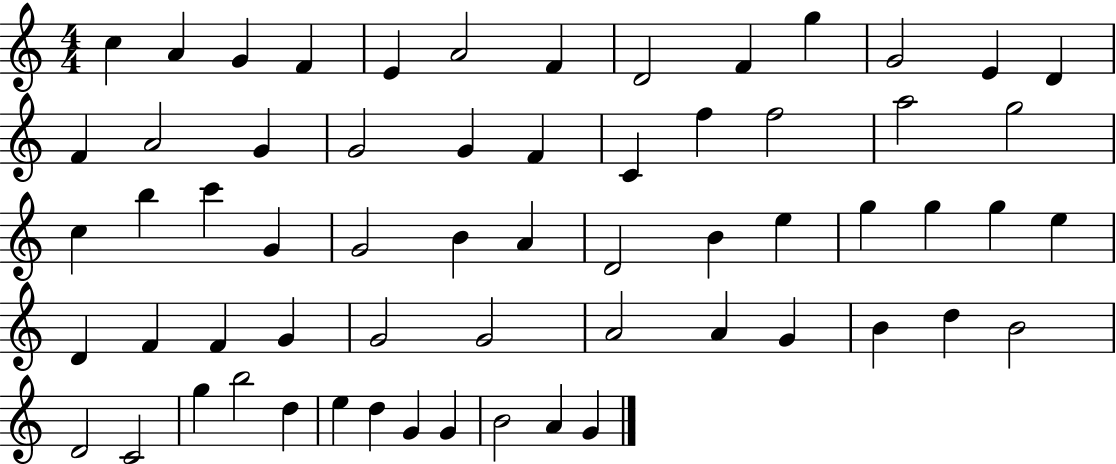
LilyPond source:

{
  \clef treble
  \numericTimeSignature
  \time 4/4
  \key c \major
  c''4 a'4 g'4 f'4 | e'4 a'2 f'4 | d'2 f'4 g''4 | g'2 e'4 d'4 | \break f'4 a'2 g'4 | g'2 g'4 f'4 | c'4 f''4 f''2 | a''2 g''2 | \break c''4 b''4 c'''4 g'4 | g'2 b'4 a'4 | d'2 b'4 e''4 | g''4 g''4 g''4 e''4 | \break d'4 f'4 f'4 g'4 | g'2 g'2 | a'2 a'4 g'4 | b'4 d''4 b'2 | \break d'2 c'2 | g''4 b''2 d''4 | e''4 d''4 g'4 g'4 | b'2 a'4 g'4 | \break \bar "|."
}